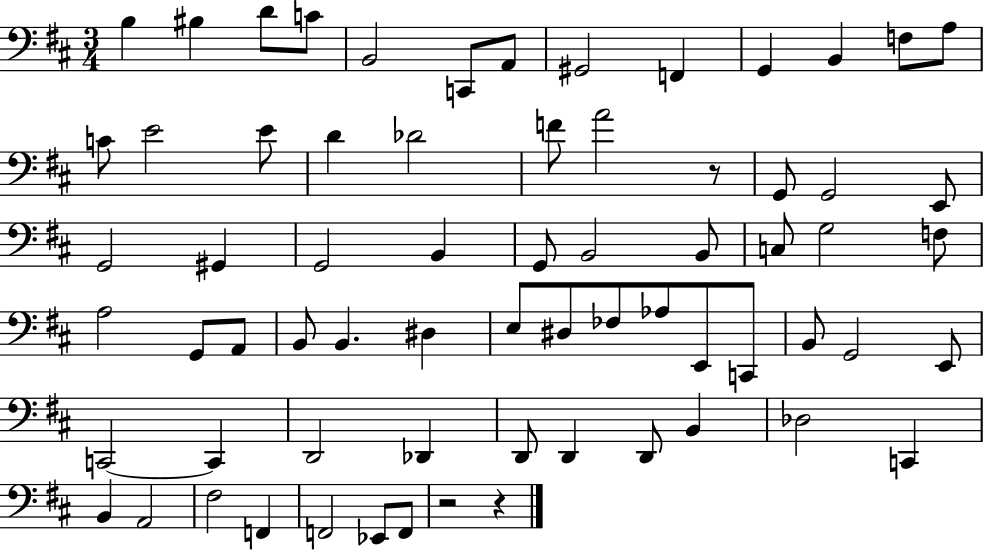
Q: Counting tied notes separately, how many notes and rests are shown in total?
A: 68